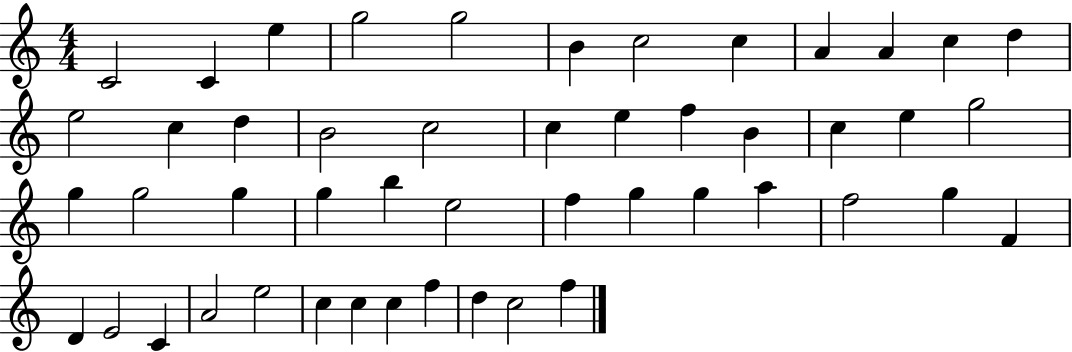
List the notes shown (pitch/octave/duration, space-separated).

C4/h C4/q E5/q G5/h G5/h B4/q C5/h C5/q A4/q A4/q C5/q D5/q E5/h C5/q D5/q B4/h C5/h C5/q E5/q F5/q B4/q C5/q E5/q G5/h G5/q G5/h G5/q G5/q B5/q E5/h F5/q G5/q G5/q A5/q F5/h G5/q F4/q D4/q E4/h C4/q A4/h E5/h C5/q C5/q C5/q F5/q D5/q C5/h F5/q